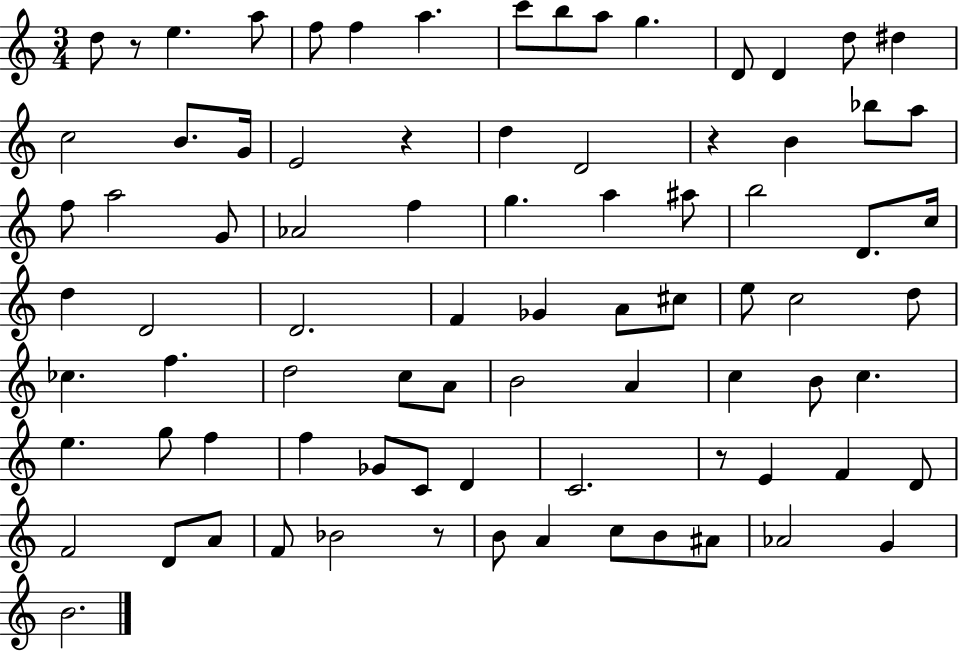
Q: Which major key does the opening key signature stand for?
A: C major